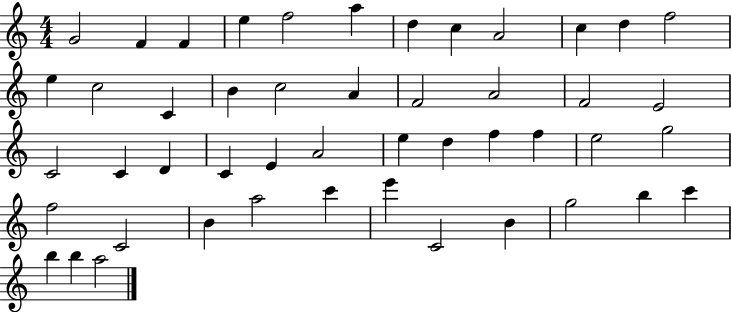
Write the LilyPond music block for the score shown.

{
  \clef treble
  \numericTimeSignature
  \time 4/4
  \key c \major
  g'2 f'4 f'4 | e''4 f''2 a''4 | d''4 c''4 a'2 | c''4 d''4 f''2 | \break e''4 c''2 c'4 | b'4 c''2 a'4 | f'2 a'2 | f'2 e'2 | \break c'2 c'4 d'4 | c'4 e'4 a'2 | e''4 d''4 f''4 f''4 | e''2 g''2 | \break f''2 c'2 | b'4 a''2 c'''4 | e'''4 c'2 b'4 | g''2 b''4 c'''4 | \break b''4 b''4 a''2 | \bar "|."
}